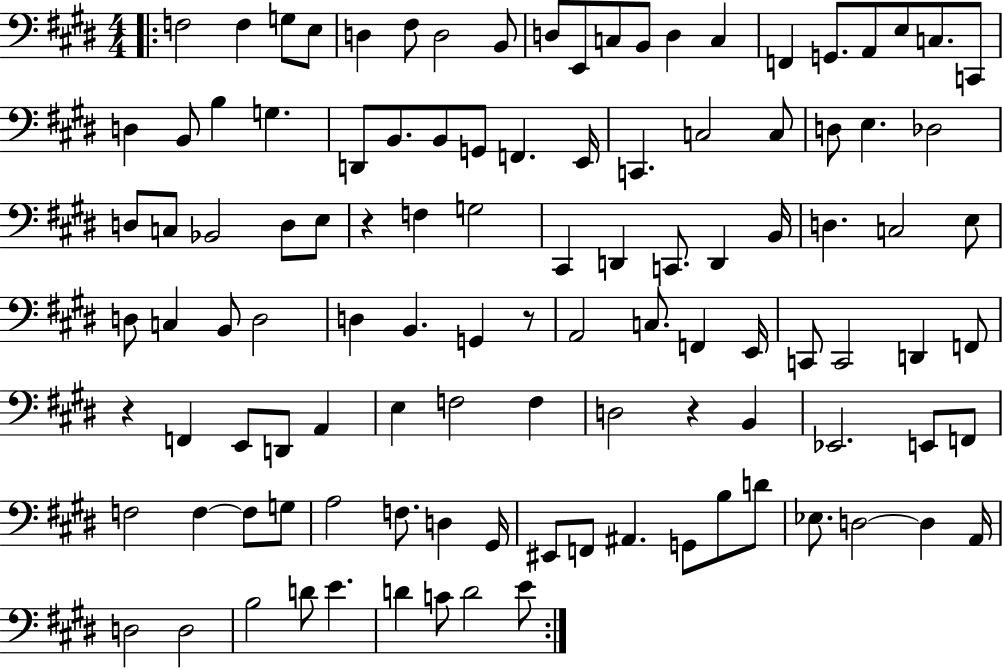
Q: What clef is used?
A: bass